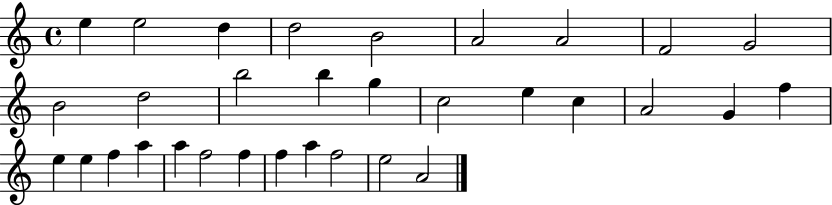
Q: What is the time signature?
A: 4/4